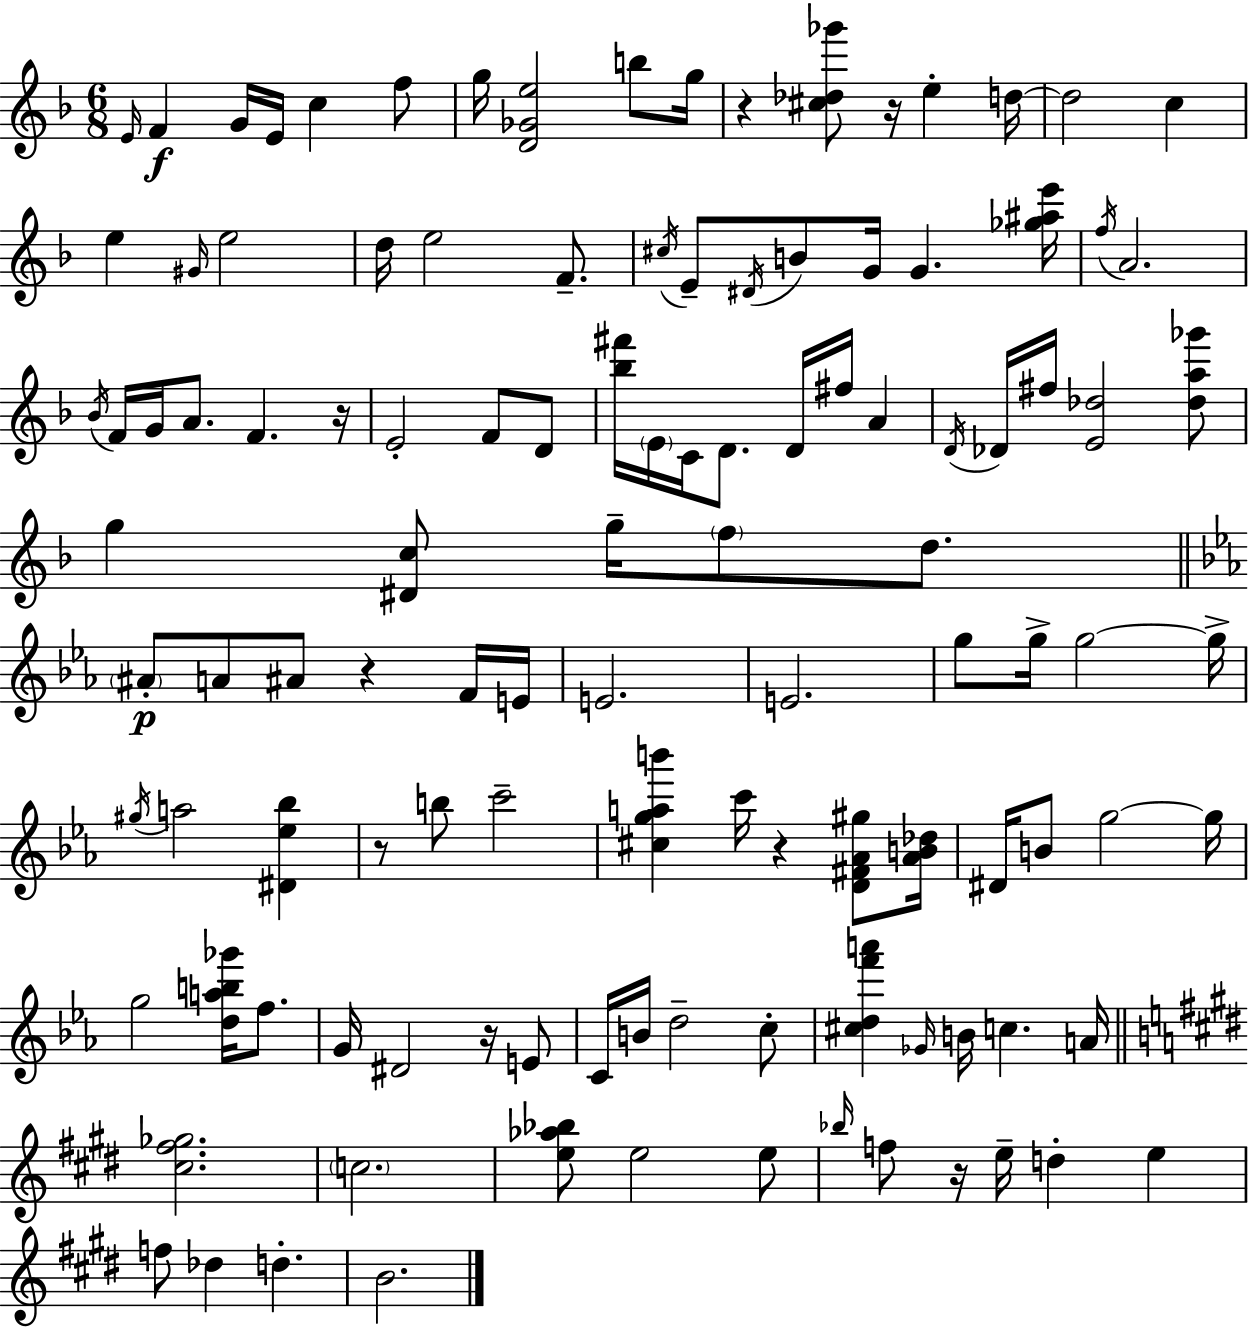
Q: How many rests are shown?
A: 8